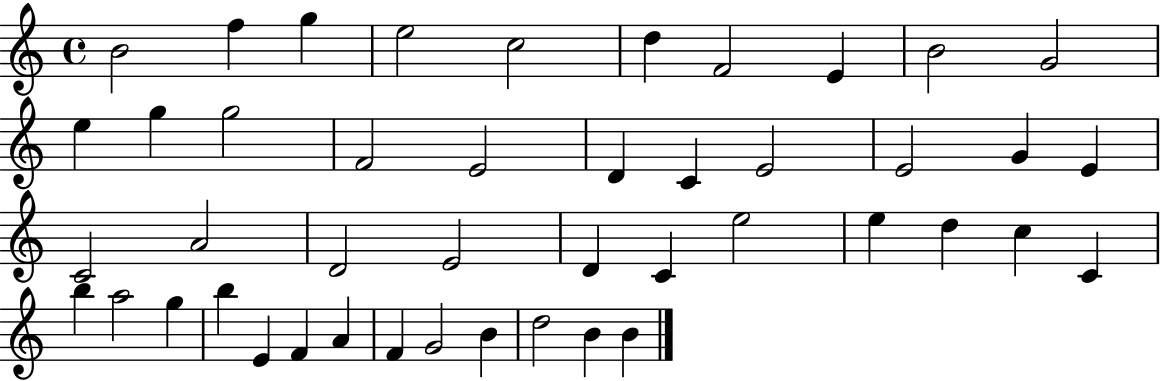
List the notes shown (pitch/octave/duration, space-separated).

B4/h F5/q G5/q E5/h C5/h D5/q F4/h E4/q B4/h G4/h E5/q G5/q G5/h F4/h E4/h D4/q C4/q E4/h E4/h G4/q E4/q C4/h A4/h D4/h E4/h D4/q C4/q E5/h E5/q D5/q C5/q C4/q B5/q A5/h G5/q B5/q E4/q F4/q A4/q F4/q G4/h B4/q D5/h B4/q B4/q